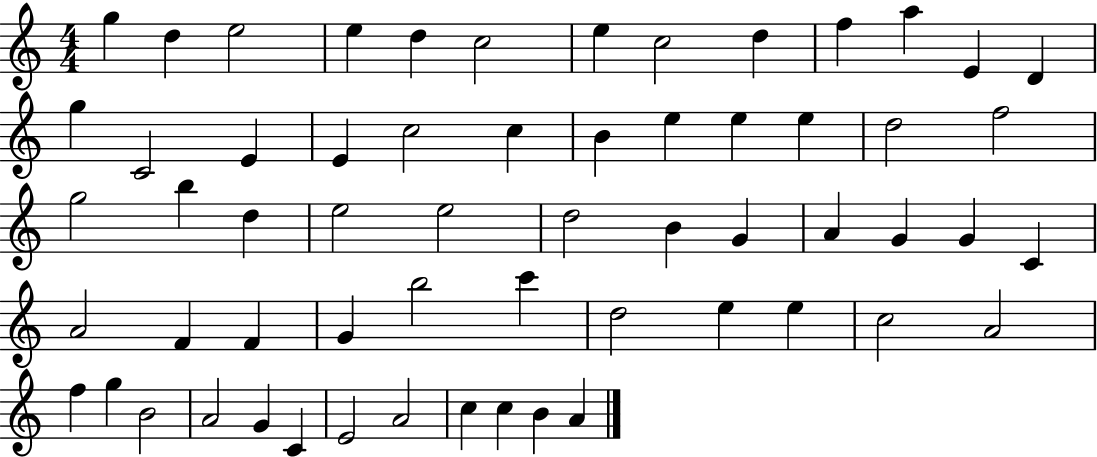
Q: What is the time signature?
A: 4/4